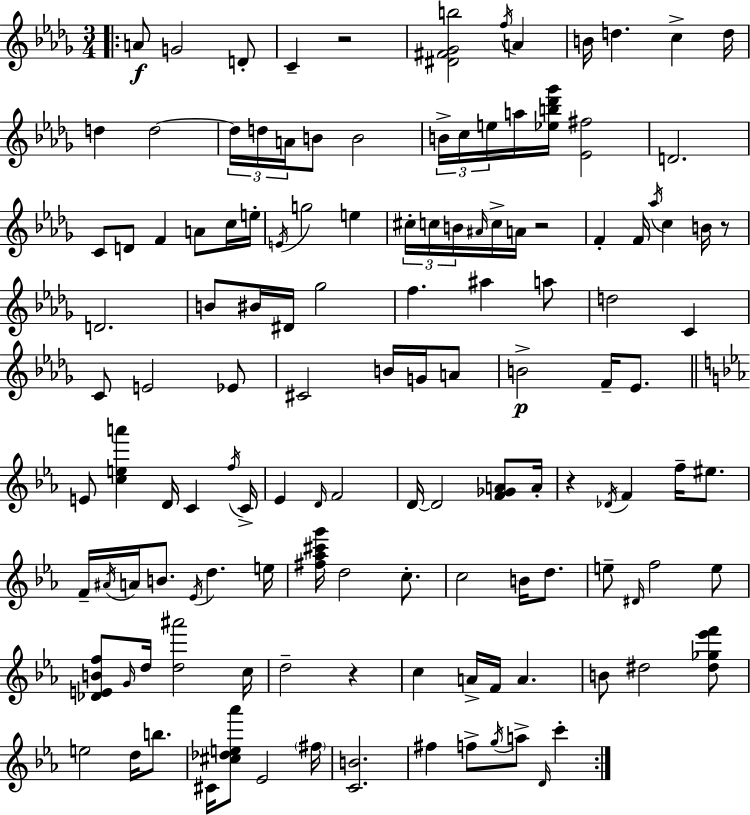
{
  \clef treble
  \numericTimeSignature
  \time 3/4
  \key bes \minor
  \repeat volta 2 { \bar ".|:" a'8\f g'2 d'8-. | c'4-- r2 | <dis' fis' ges' b''>2 \acciaccatura { f''16 } a'4 | b'16 d''4. c''4-> d''16 | \break d''4 d''2~ | \tuplet 3/2 { d''16 d''16 a'16 } b'8 b'2 | \tuplet 3/2 { b'16-> c''16 e''16 } a''16 <ees'' b'' des''' ges'''>16 <ees' fis''>2 | d'2. | \break c'8 d'8 f'4 a'8 c''16 e''16-. | \acciaccatura { e'16 } g''2 e''4 | \tuplet 3/2 { cis''16-. c''16 b'16 } \grace { ais'16 } c''16-> a'16 r2 | f'4-. f'16 \acciaccatura { aes''16 } c''4 b'16 r8 | \break d'2. | b'8 bis'16 dis'16 ges''2 | f''4. ais''4 a''8 | d''2 c'4 | \break c'8 e'2 ees'8 | cis'2 b'16 g'16 a'8 | b'2->\p f'16-- ees'8. | \bar "||" \break \key ees \major e'8 <c'' e'' a'''>4 d'16 c'4 \acciaccatura { f''16 } c'16-> | ees'4 \grace { d'16 } f'2 | d'16~ d'2 <f' ges' a'>8 a'16-. | r4 \acciaccatura { des'16 } f'4 f''16-- eis''8. | \break f'16-- \acciaccatura { ais'16 } a'16 b'8. \acciaccatura { ees'16 } d''4. e''16 | <fis'' aes'' cis''' g'''>16 d''2 c''8.-. | c''2 b'16 d''8. | e''8-- \grace { dis'16 } f''2 e''8 | \break <des' e' b' f''>8 \grace { g'16 } d''16 <d'' ais'''>2 c''16 | d''2-- r4 | c''4 a'16-> f'16 a'4. | b'8 dis''2 <dis'' ges'' ees''' f'''>8 | \break e''2 d''16 b''8. | cis'16 <cis'' des'' e'' aes'''>8 ees'2 \parenthesize fis''16 | <c' b'>2. | fis''4 f''8-> \acciaccatura { g''16 } a''8-> \grace { d'16 } c'''4-. | \break }
}